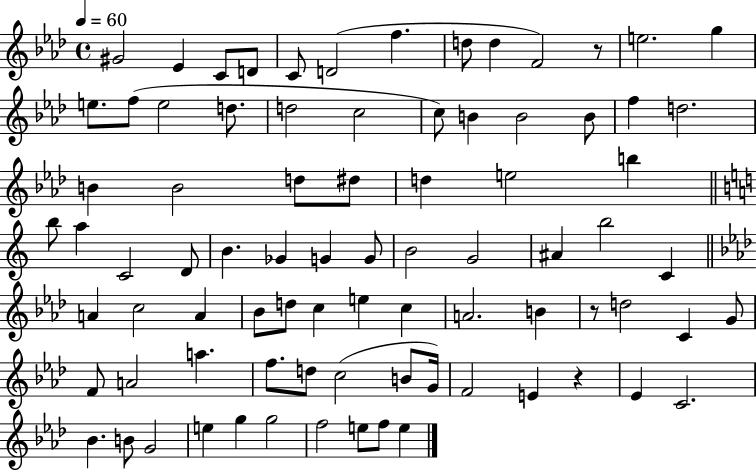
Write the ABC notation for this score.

X:1
T:
M:C
L:1/8
Q:1/4=60
K:Ab
^G4 E2 C =D | C (=D4 f3 | =d =d2 F4) z | =e6 g2 |
=e3/2 (f =e4 =d3/2 | =d4 c4 | c) =B2 =B4 =B | f2 =d6 |
=B2 =B4 =d ^d | =d2 =e4 =b2 ||
K:Am
b a2 C4 D | B3 _G2 =G2 =G | B4 G4 | ^A2 b4 C2 ||
K:Ab
=A2 c4 =A2 | B =d c2 =e2 c2 | =A6 =B2 | z =d4 C2 G |
F =A4 =a3 | f3/2 =d (c4 =B G/2) | F4 =E2 z2 | E2 C6 |
B3 =B G4 | =e2 g2 g4 | f4 =e f =e2 |]